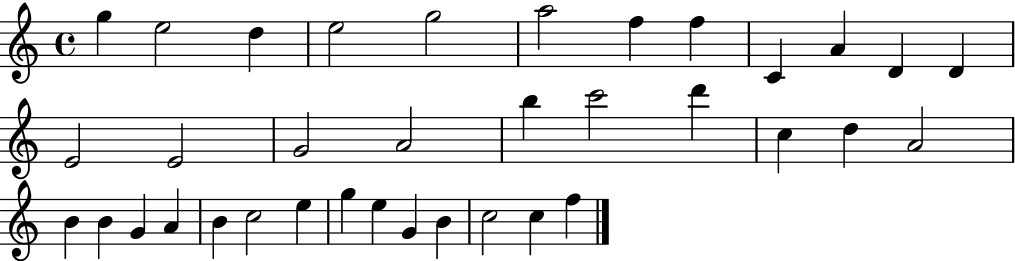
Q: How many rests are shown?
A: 0